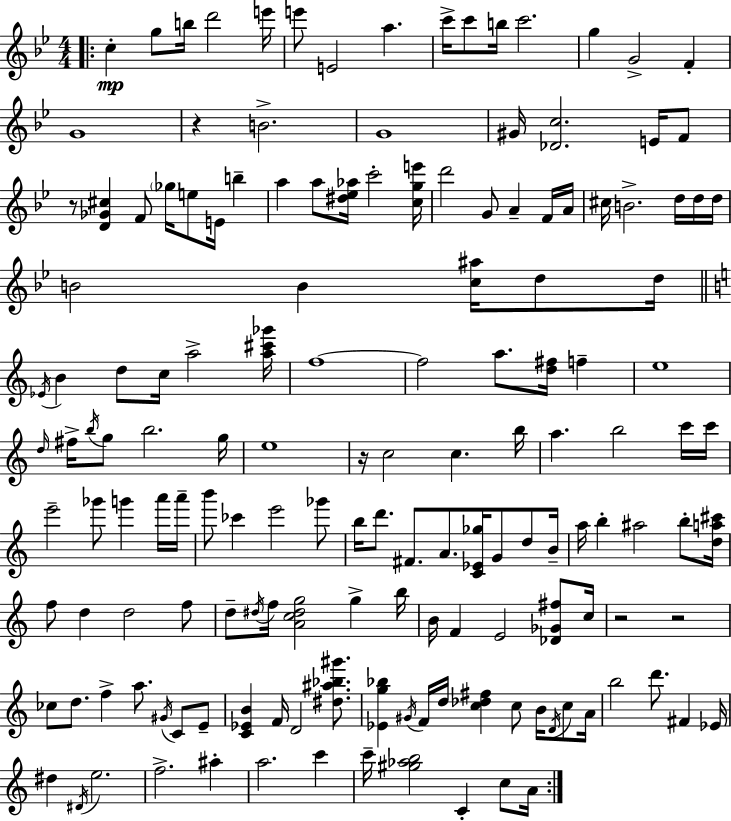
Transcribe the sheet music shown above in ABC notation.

X:1
T:
M:4/4
L:1/8
K:Gm
|: !mp!.c2 g =b/2 d'4 =e'/2 | =e' =E4 a3 | !accent!c'/2 c' =b/2 c'6 | g2 !accent!G4 .F2 |
G8 | z2 !accent!=B6 | G8 | ^G/2 [_Dc]6 =E/2 F |
z [D_G^c]2 F _g/2 =e =E/2 !tenuto!=b2 | a2 a [^de_a]/2 .c'4 [cg=e']/2 | d'4 G !tenuto!A2 F/2 A/2 | ^c/2 !accent!=B6 d/2 d/2 d/2 |
=B4 =B2 [c^a]/2 d d/2 ||
K:C
{/_E/2} B2 d c/2 !accent!a4 [a^c'_g']/2 | f8- | f4 a3/2 [d^f]/2 !tenuto!=f2 | e8 |
{d/2} !accent!^f/2 {/b/2} g b6 g/2 | e8 | z/2 c4 c3 b/2 | a3 b4 c'/2 c'/2 |
!tenuto!e'4 _g' =g'2 a'/2 !tenuto!a'/2 | b' _c'2 e'4 _g' | b/2 d'3/2 ^F3/2 A3/2 [C_E_g]/2 =G d !tenuto!B/2 | a/2 .b2 ^a4 .b [d=a^c']/2 |
f d2 d4 f | !tenuto!d {/^d/2} f/2 [Ac^dg]4 !accent!g2 b/2 | B/2 F2 E4 [_D_G^f] c/2 | z4 z4 |
_c d3/2 !accent!f2 a3/2 {/^G/2} =C !tenuto!E | [C_EB]2 F/2 D4 [^d^a_b^g']3/2 | [_Eg_b]2 {/^G/2} F/2 d/2 [c_d^f]2 c =B/2 {/=D/2} c A/2 | b4 d'3/2 ^F2 _E/2 |
^d2 {/^D/2} e6 | !accent!f6 .^a2 | a6 c'2 | !tenuto!c'/2 [^g_ab]4 .C2 c =A/2 :|